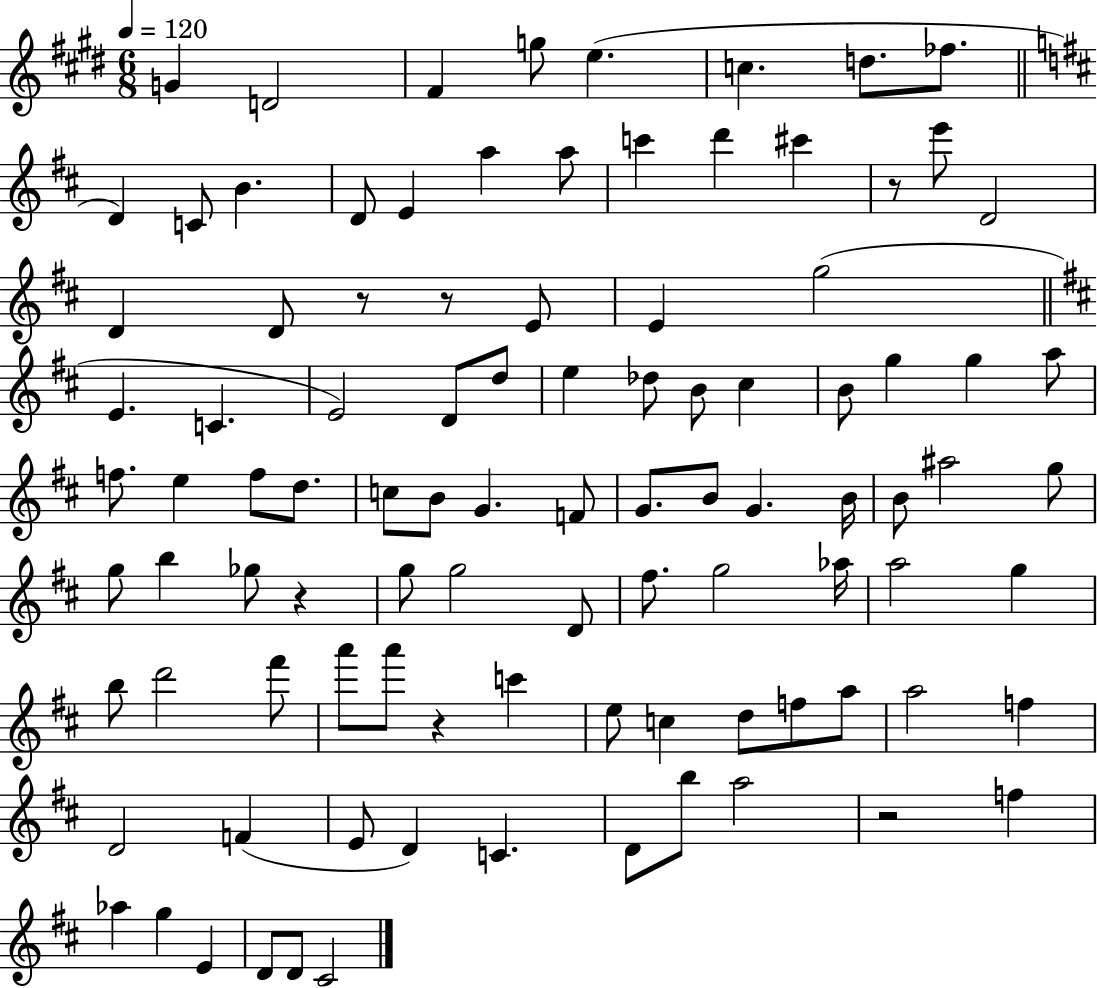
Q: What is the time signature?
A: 6/8